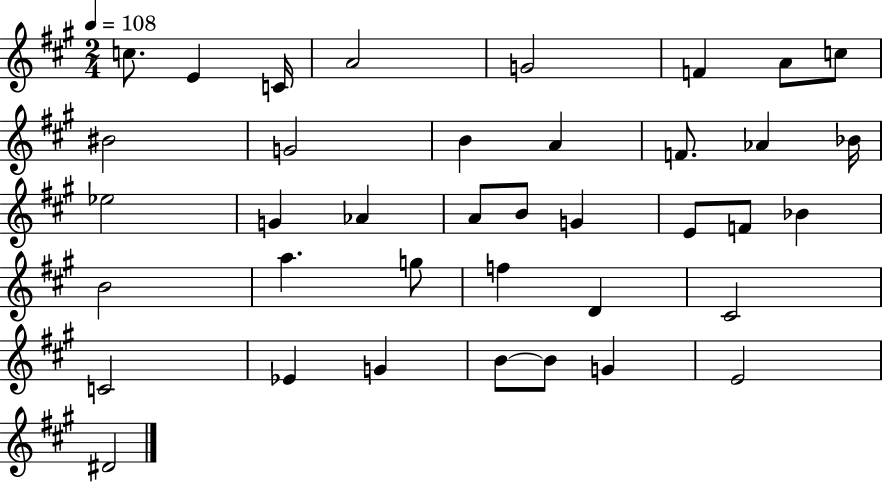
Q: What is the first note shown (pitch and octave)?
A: C5